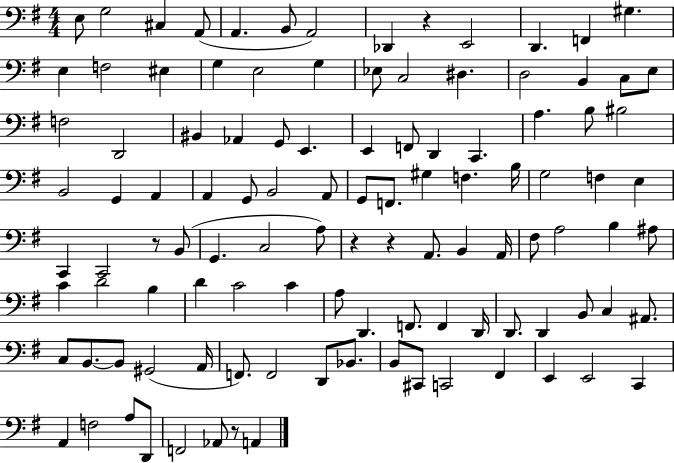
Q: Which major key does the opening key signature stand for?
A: G major